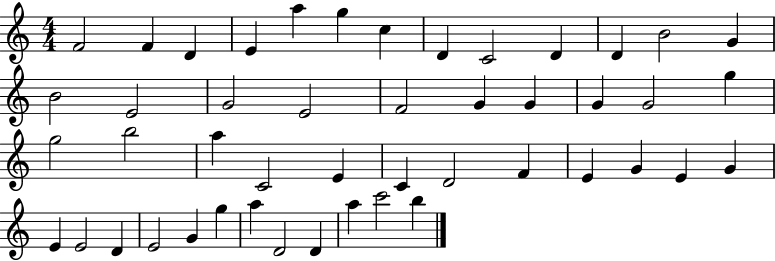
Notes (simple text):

F4/h F4/q D4/q E4/q A5/q G5/q C5/q D4/q C4/h D4/q D4/q B4/h G4/q B4/h E4/h G4/h E4/h F4/h G4/q G4/q G4/q G4/h G5/q G5/h B5/h A5/q C4/h E4/q C4/q D4/h F4/q E4/q G4/q E4/q G4/q E4/q E4/h D4/q E4/h G4/q G5/q A5/q D4/h D4/q A5/q C6/h B5/q